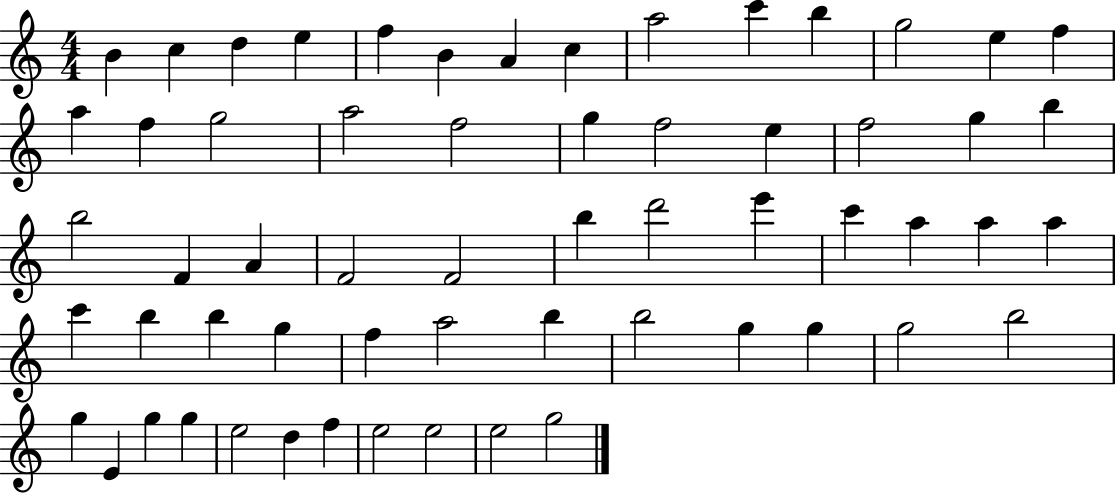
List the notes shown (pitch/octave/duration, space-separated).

B4/q C5/q D5/q E5/q F5/q B4/q A4/q C5/q A5/h C6/q B5/q G5/h E5/q F5/q A5/q F5/q G5/h A5/h F5/h G5/q F5/h E5/q F5/h G5/q B5/q B5/h F4/q A4/q F4/h F4/h B5/q D6/h E6/q C6/q A5/q A5/q A5/q C6/q B5/q B5/q G5/q F5/q A5/h B5/q B5/h G5/q G5/q G5/h B5/h G5/q E4/q G5/q G5/q E5/h D5/q F5/q E5/h E5/h E5/h G5/h